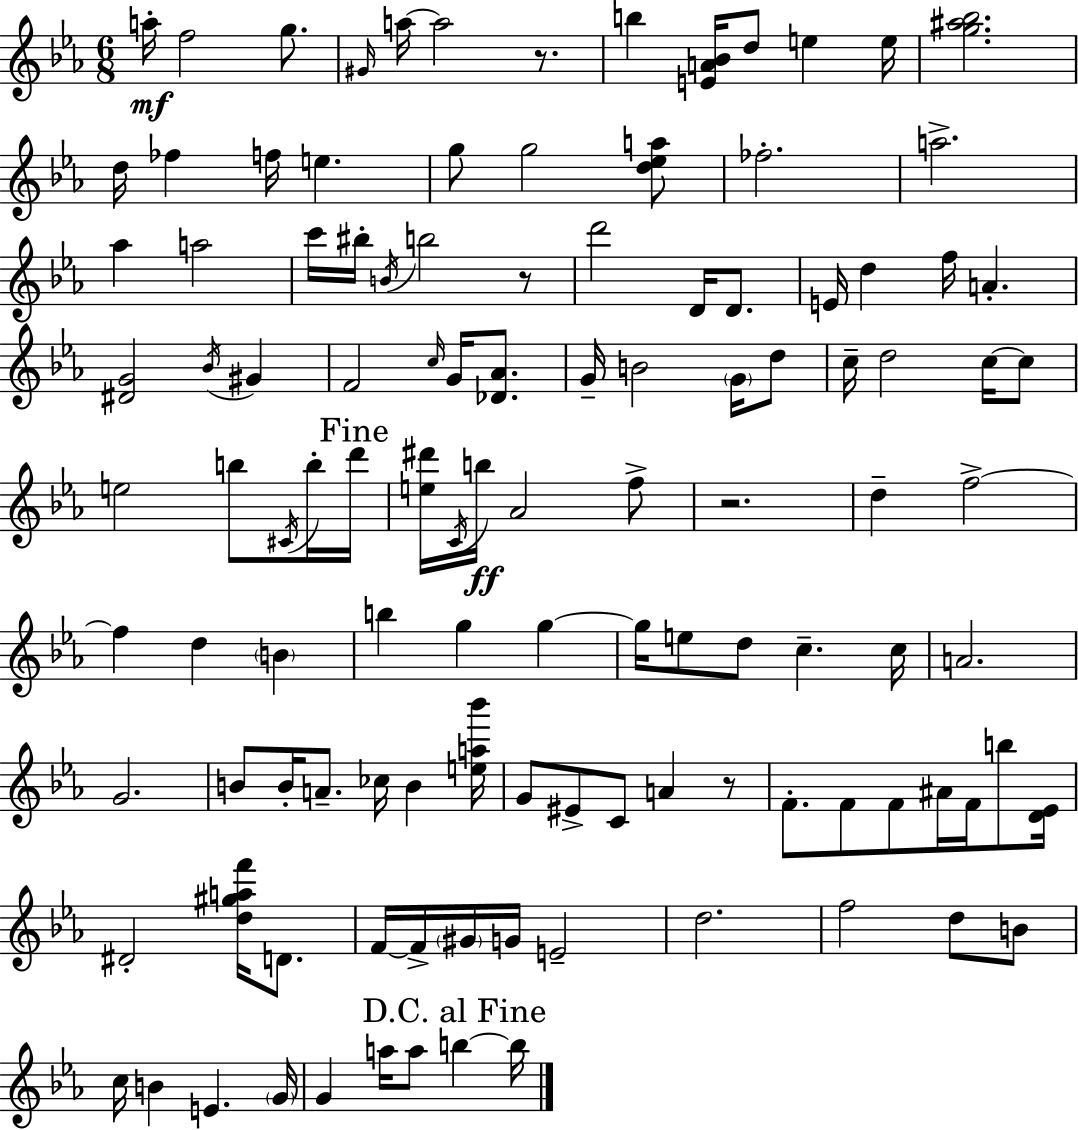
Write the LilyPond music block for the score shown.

{
  \clef treble
  \numericTimeSignature
  \time 6/8
  \key c \minor
  a''16-.\mf f''2 g''8. | \grace { gis'16 } a''16~ a''2 r8. | b''4 <e' a' bes'>16 d''8 e''4 e''16 | <g'' ais'' bes''>2. | \break d''16 fes''4 f''16 e''4. | g''8 g''2 <d'' ees'' a''>8 | fes''2.-. | a''2.-> | \break aes''4 a''2 | c'''16 bis''16-. \acciaccatura { b'16 } b''2 r8 | d'''2 d'16 d'8. | e'16 d''4 f''16 a'4.-. | \break <dis' g'>2 \acciaccatura { bes'16 } gis'4 | f'2 \grace { c''16 } g'16 <des' aes'>8. | g'16-- b'2 \parenthesize g'16 d''8 | c''16-- d''2 c''16~ c''8 | \break e''2 b''8 \acciaccatura { cis'16 } b''16-. d'''16 | \once \override Score.RehearsalMark.break-visibility = #begin-of-line-invisible \once \override Score.RehearsalMark.self-alignment-X = #RIGHT \mark "Fine" <e'' dis'''>16 \acciaccatura { c'16 } b''16\ff aes'2 f''8-> | r2. | d''4-- f''2->~ | \break f''4 d''4 \parenthesize b'4 | b''4 g''4 g''4~ | g''16 e''8 d''8 c''4.-- c''16 | a'2. | \break g'2. | b'8 b'16-. a'8.-- ces''16 b'4 <e'' a'' bes'''>16 | g'8 eis'8-> c'8 a'4 r8 | f'8.-. f'8 f'8 ais'16 f'16 b''8 <d' ees'>16 | \break dis'2-. <d'' gis'' a'' f'''>16 d'8. | f'16~ f'16-> \parenthesize gis'16 g'16 e'2-- | d''2. | f''2 d''8 b'8 | \break c''16 b'4 e'4. \parenthesize g'16 | g'4 a''16 a''8 b''4~ b''16 | \once \override Score.RehearsalMark.break-visibility = #begin-of-line-invisible \once \override Score.RehearsalMark.self-alignment-X = #RIGHT \mark "D.C. al Fine" \bar "|."
}